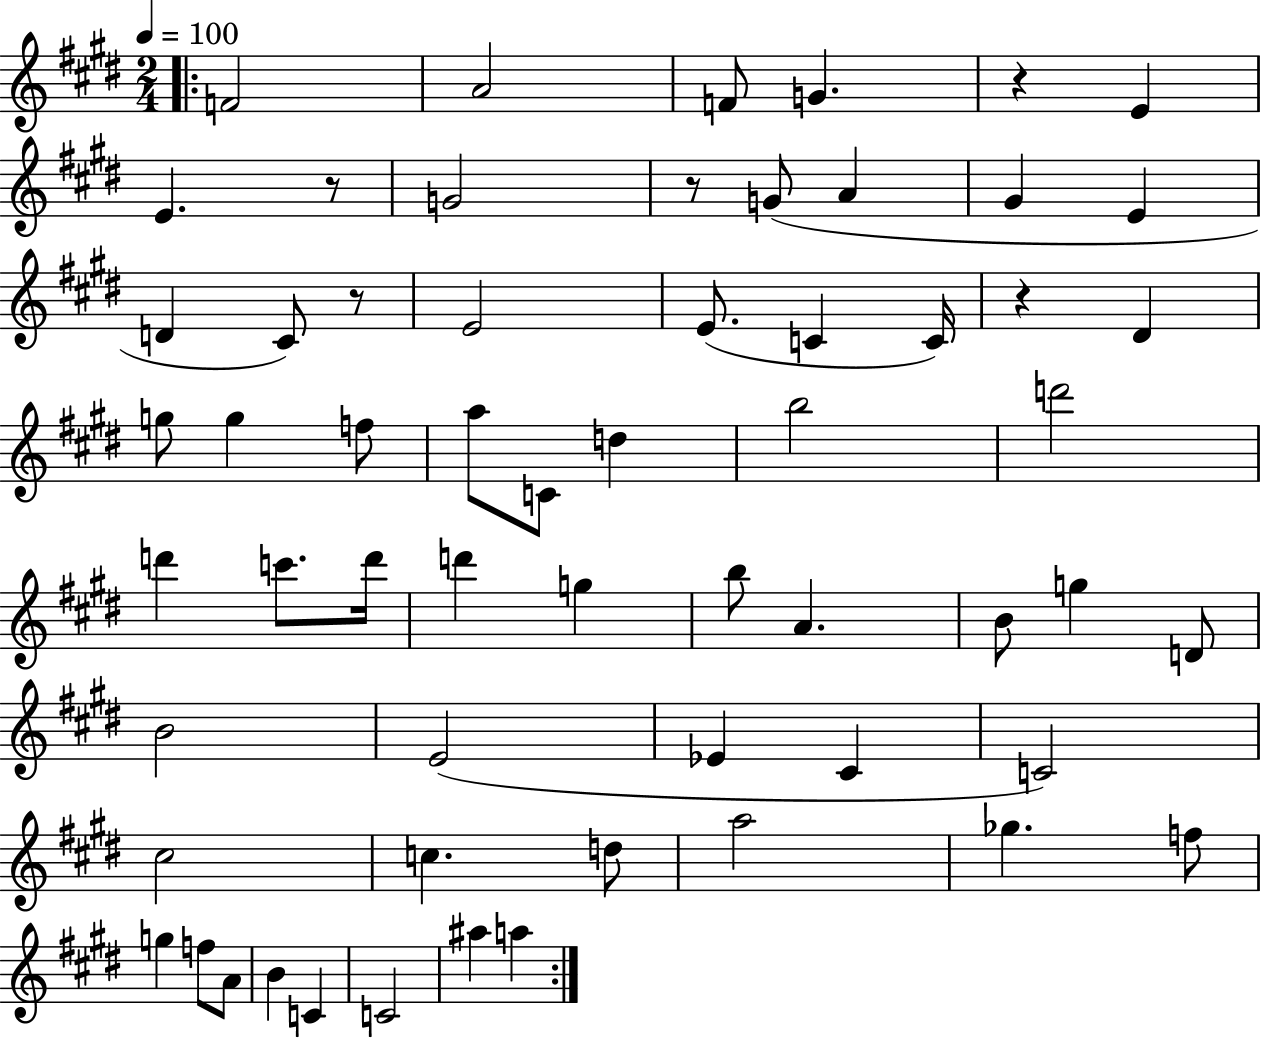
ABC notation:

X:1
T:
M:2/4
L:1/8
Q:1/4=100
K:E
|: =F4 | A4 | =F =G3 | z2 E2 |
E3 z | =G4 | z (=G A2 | G2 E2 |
=D2 C) z | E4 | (E3/2 =C2 =C/2) | z2 D2 |
=g =g2 =f | a =C =d2 | b4 | =d'4 |
=d'2 =c'3/2 =d'/2 | =d'2 =g2 | b A3 | B =g2 =D |
B4 | (E4 | _E2 C2 | =C4) |
c4 | =c3 =d | a4 | _g3 =f |
=g2 =f A | B2 =C2 | =C4 | ^a2 =a2 :|